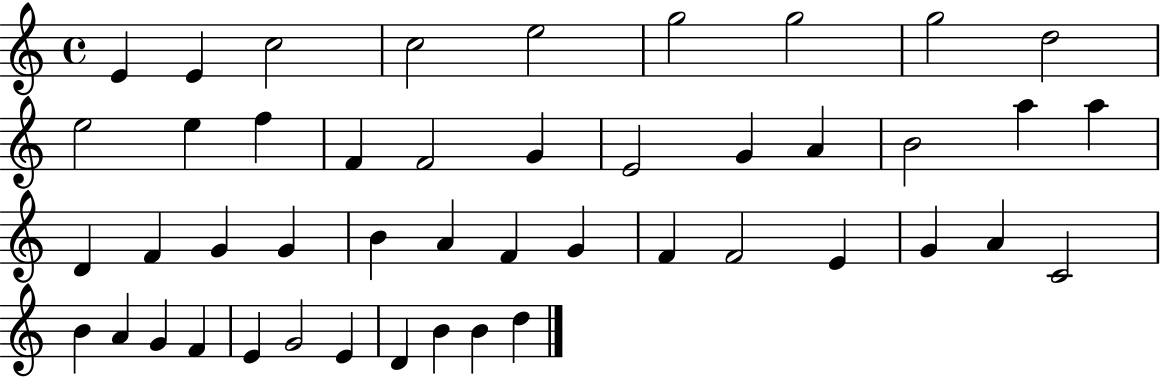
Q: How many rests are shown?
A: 0